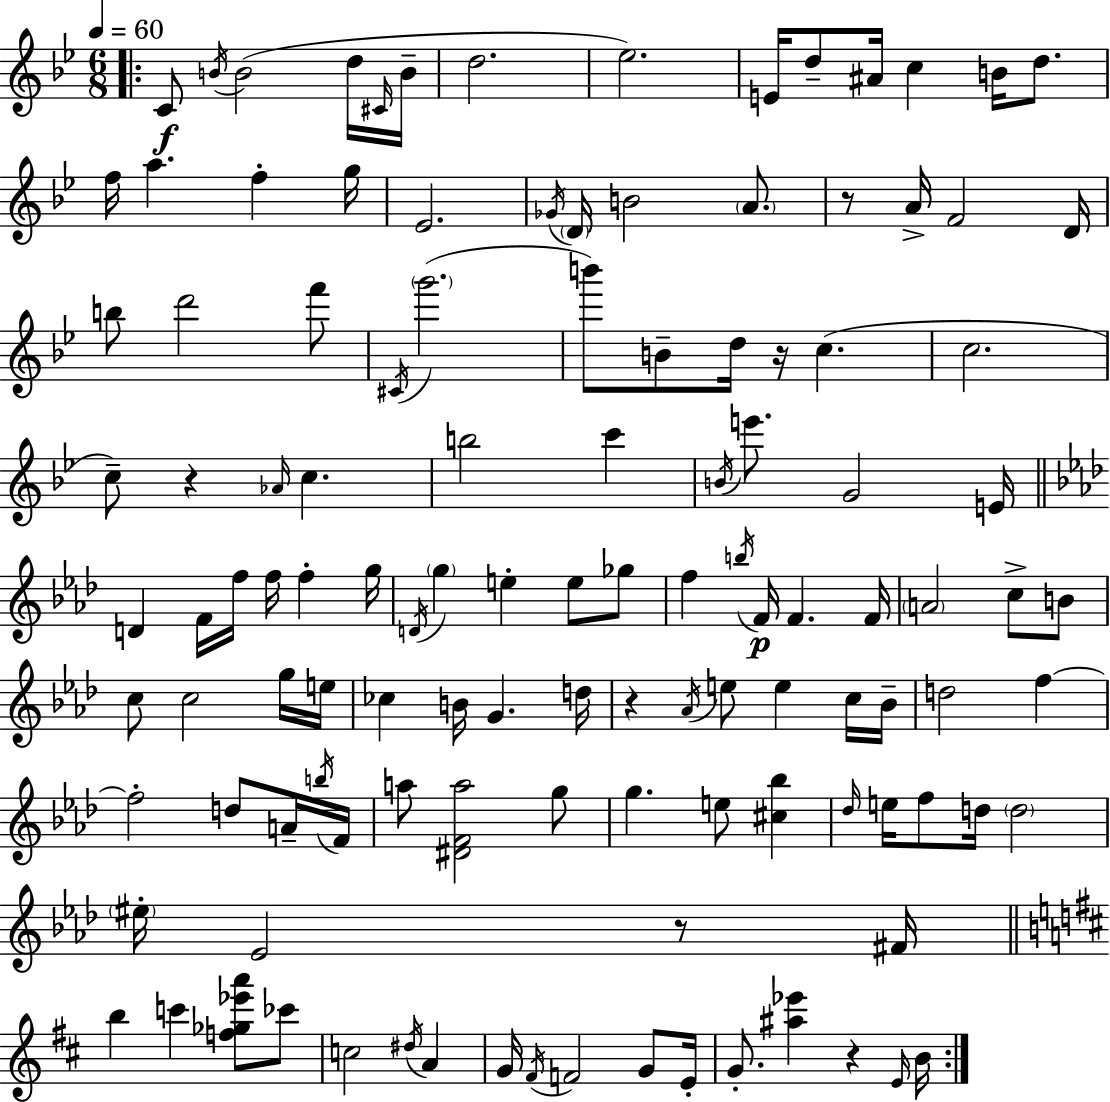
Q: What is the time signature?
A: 6/8